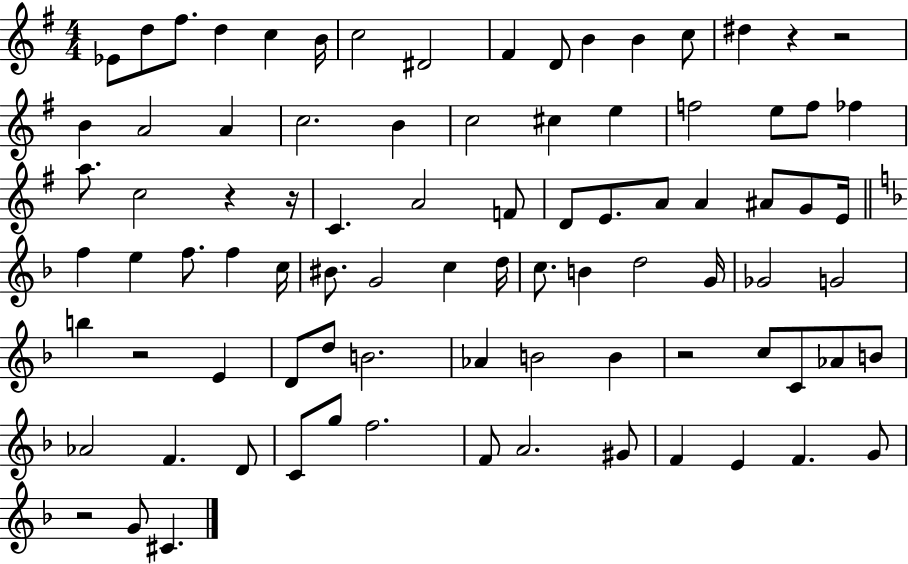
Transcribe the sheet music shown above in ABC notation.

X:1
T:
M:4/4
L:1/8
K:G
_E d f3/2 d2 c2 B/2 | c4 ^D4 | F2 D B2 B2 c | ^d2 z2 z4 |
B2 A4 A2 | c6 B2 | c4 ^c2 e2 | =f4 e =f _f2 |
a3/2 c4 z2 z/2 | C3 A4 =F | D E3/2 A A2 ^A G E/2 ||
K:F
f2 e2 f3/2 f2 c/2 | ^B3/2 G4 c2 d/2 | c3/2 =B2 d4 G/2 | _G4 =G4 |
=b2 z4 E2 | D d =B6 | _A2 =B4 =B2 | z4 c C _A =B |
_A4 F3 D | C g f6 | F A6 ^G | F2 E2 F3 G |
z4 G ^C3 |]